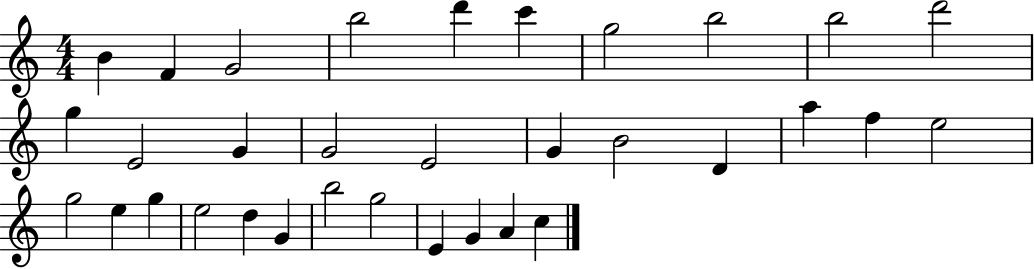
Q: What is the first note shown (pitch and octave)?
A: B4